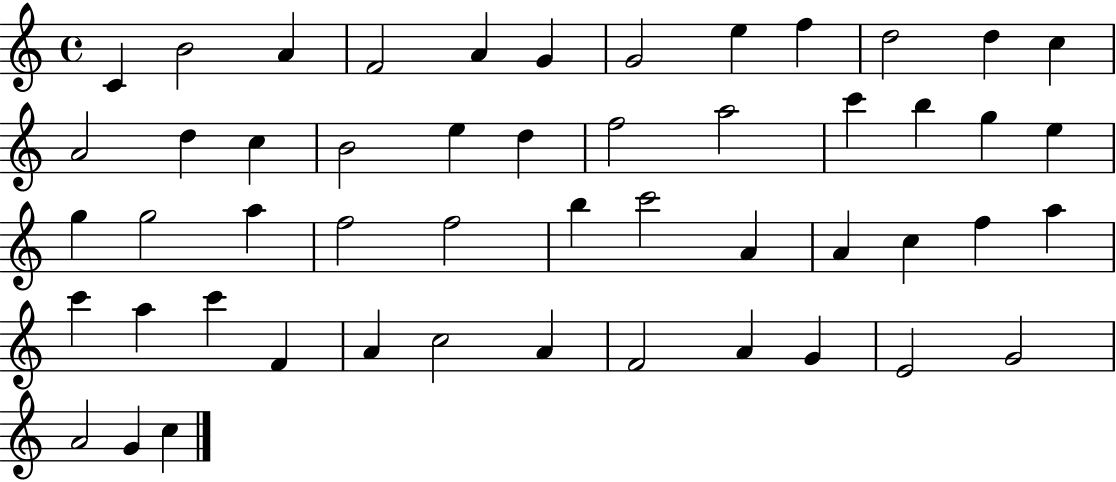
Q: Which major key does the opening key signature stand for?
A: C major